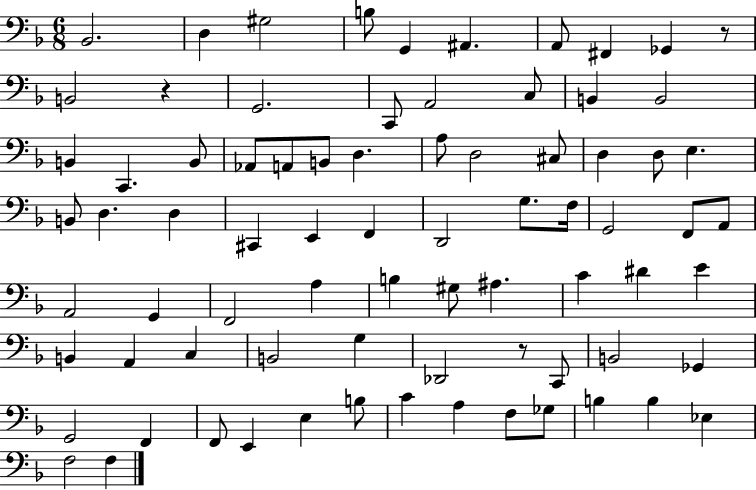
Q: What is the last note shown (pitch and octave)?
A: F3